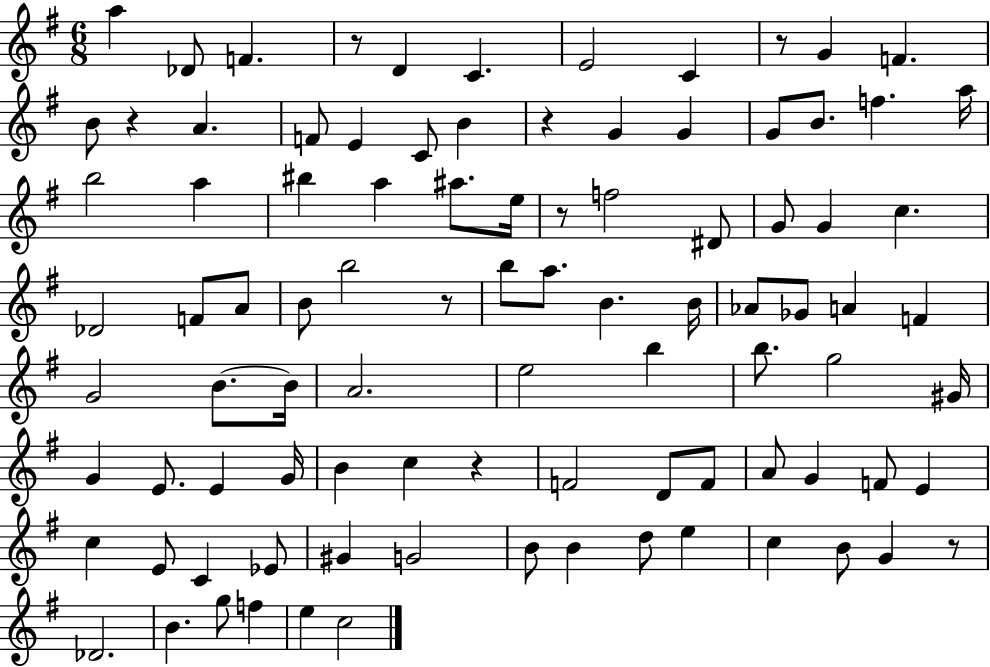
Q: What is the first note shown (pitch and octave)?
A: A5